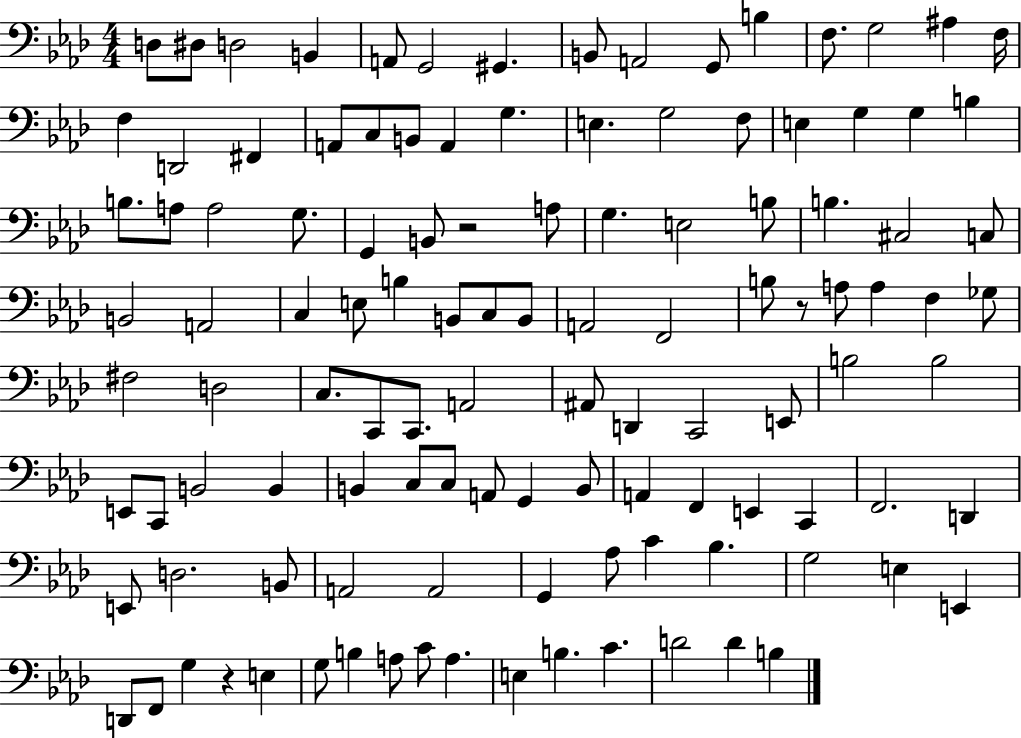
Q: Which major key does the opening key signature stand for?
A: Ab major